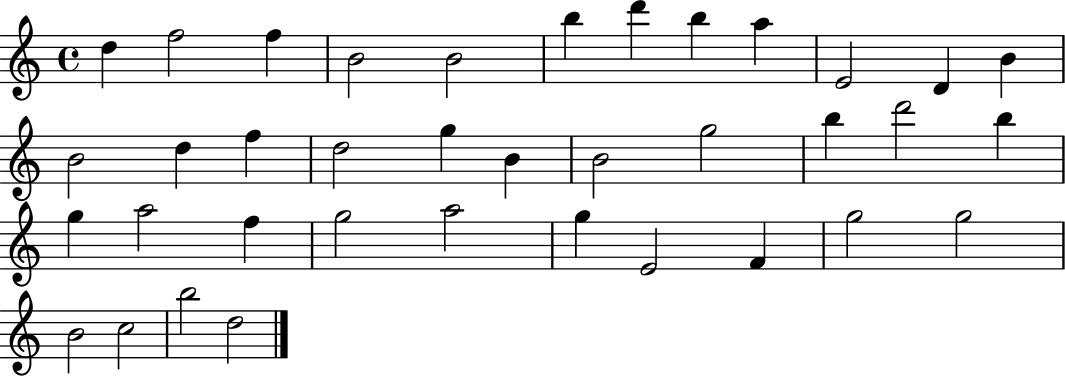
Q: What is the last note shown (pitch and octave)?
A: D5